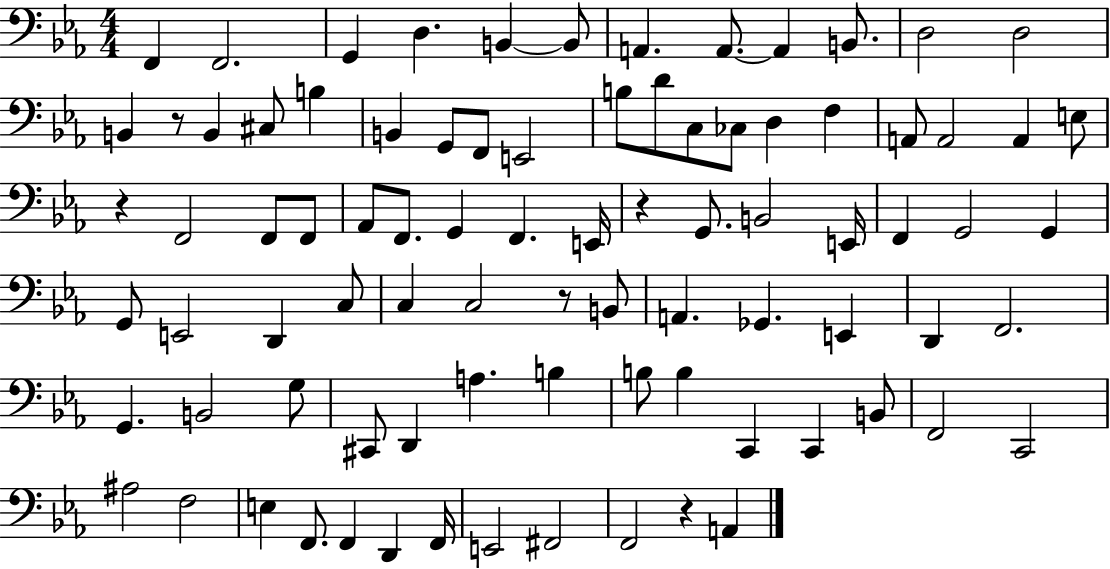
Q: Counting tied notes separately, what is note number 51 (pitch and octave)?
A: B2